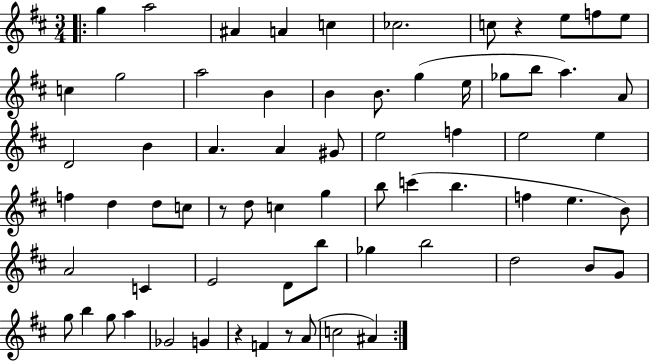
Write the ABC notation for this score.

X:1
T:
M:3/4
L:1/8
K:D
|: g2 a4 | ^A2 =A2 =c2 | _c6 | =c z2 e =f e |
=c2 g4 | a4 B2 | B2 B3/2 (g2 e/2 | _g b a3) A |
D4 B2 | A3 A2 ^G | e4 =f2 | e4 e2 |
=f2 d2 d =c | z d =c2 g2 | b (=c'2 b3 | =f2 e3 B) |
A4 =C2 | E4 D b | _g2 b4 | d4 B G |
g b2 g a2 | _G4 =G2 | z2 =F2 z (A | =c4 ^A2) :|